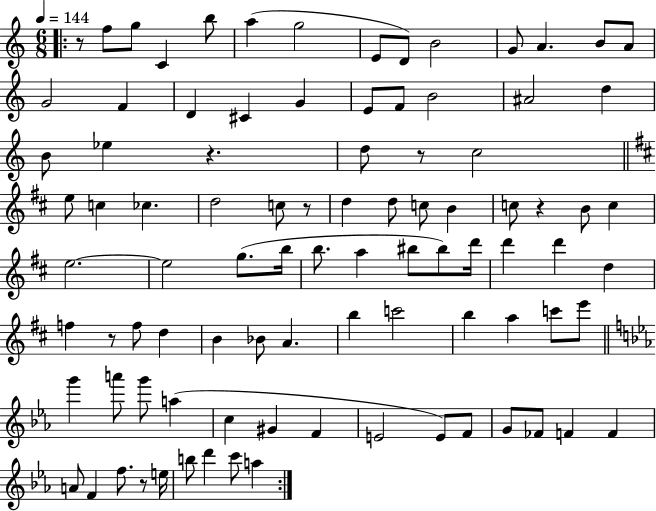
{
  \clef treble
  \numericTimeSignature
  \time 6/8
  \key c \major
  \tempo 4 = 144
  \repeat volta 2 { \bar ".|:" r8 f''8 g''8 c'4 b''8 | a''4( g''2 | e'8 d'8) b'2 | g'8 a'4. b'8 a'8 | \break g'2 f'4 | d'4 cis'4 g'4 | e'8 f'8 b'2 | ais'2 d''4 | \break b'8 ees''4 r4. | d''8 r8 c''2 | \bar "||" \break \key b \minor e''8 c''4 ces''4. | d''2 c''8 r8 | d''4 d''8 c''8 b'4 | c''8 r4 b'8 c''4 | \break e''2.~ | e''2 g''8.( b''16 | b''8. a''4 bis''8 bis''8) d'''16 | d'''4 d'''4 d''4 | \break f''4 r8 f''8 d''4 | b'4 bes'8 a'4. | b''4 c'''2 | b''4 a''4 c'''8 e'''8 | \break \bar "||" \break \key ees \major g'''4 a'''8 g'''8 a''4( | c''4 gis'4 f'4 | e'2 e'8) f'8 | g'8 fes'8 f'4 f'4 | \break a'8 f'4 f''8. r8 e''16 | b''8 d'''4 c'''8 a''4 | }
}